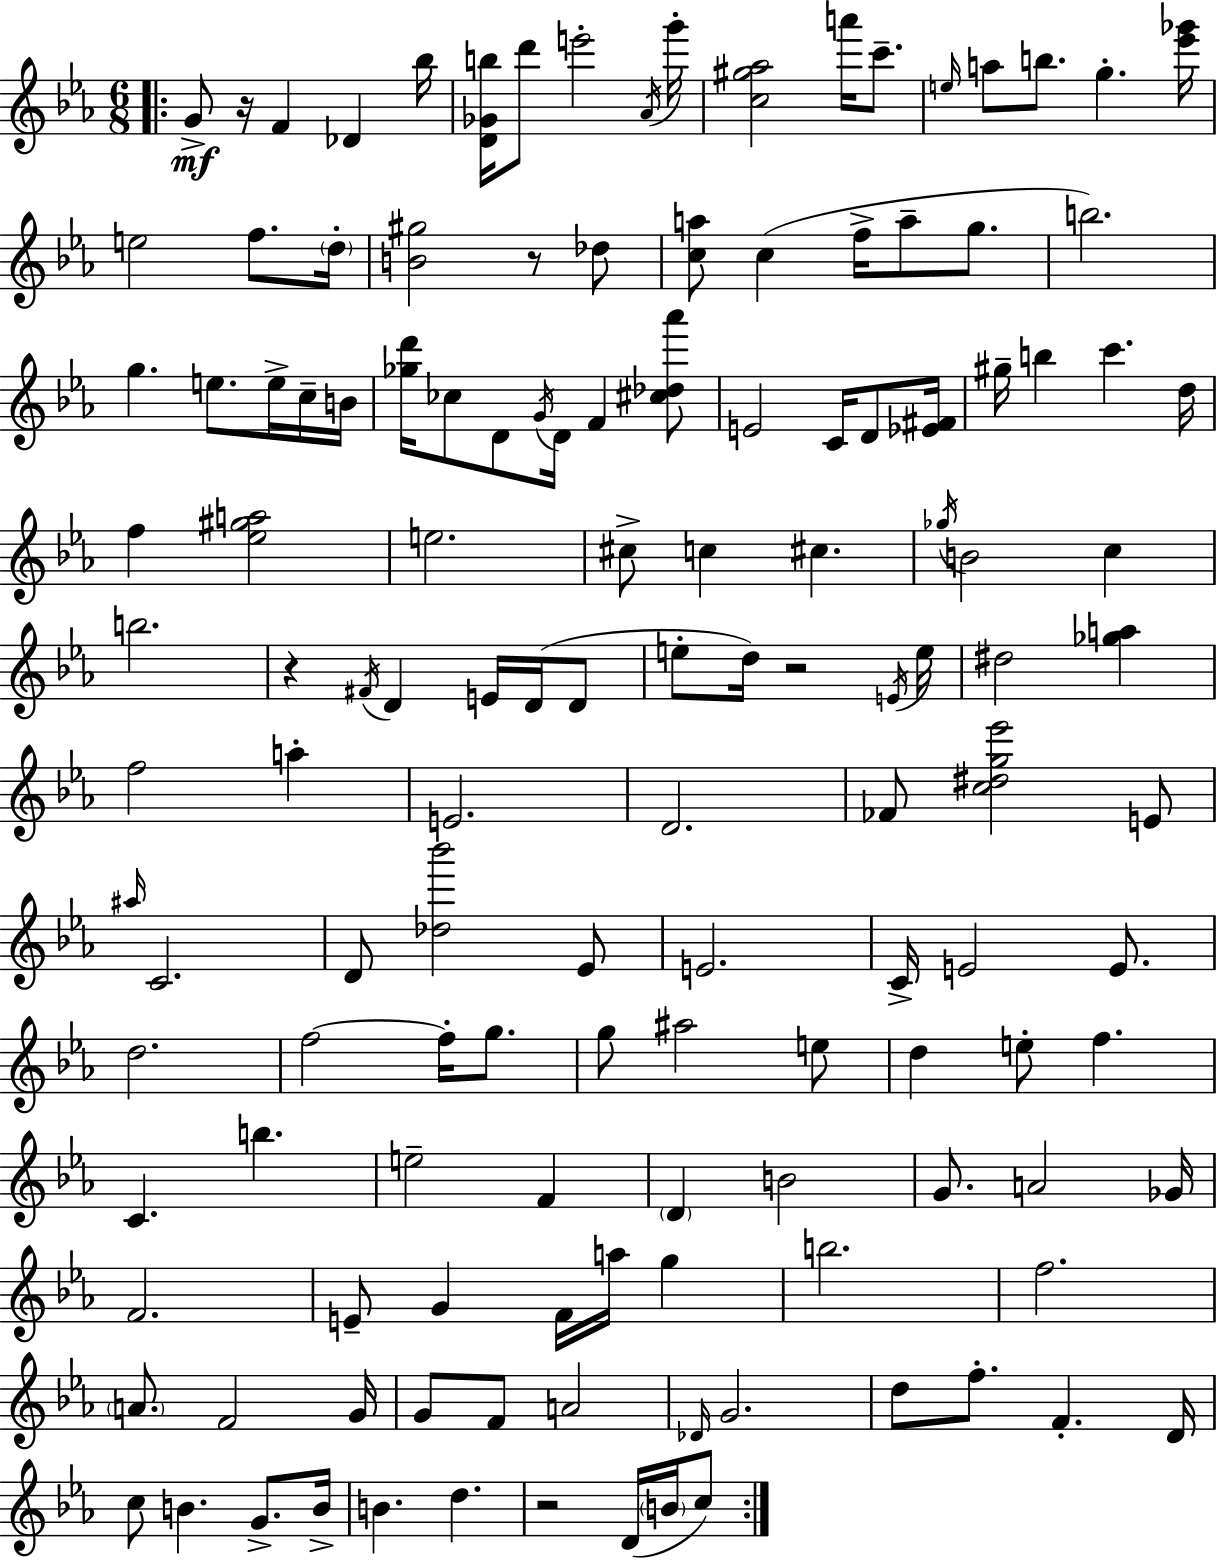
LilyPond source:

{
  \clef treble
  \numericTimeSignature
  \time 6/8
  \key ees \major
  \repeat volta 2 { \bar ".|:" g'8->\mf r16 f'4 des'4 bes''16 | <d' ges' b''>16 d'''8 e'''2-. \acciaccatura { aes'16 } g'''16-. | <c'' gis'' aes''>2 a'''16 c'''8.-- | \grace { e''16 } a''8 b''8. g''4.-. <ees''' ges'''>16 | \break e''2 f''8. \parenthesize d''16-. | <b' gis''>2 r8 des''8 | <c'' a''>8 c''4( f''16-> a''8-- g''8. | b''2.) | \break g''4. e''8. e''16-> c''16-- b'16 | <ges'' d'''>16 ces''8 d'8 \acciaccatura { g'16 } d'16 f'4 <cis'' des'' aes'''>8 | e'2 c'16 d'8 <ees' fis'>16 | gis''16-- b''4 c'''4. d''16 | \break f''4 <ees'' gis'' a''>2 | e''2. | cis''8-> c''4 cis''4. | \acciaccatura { ges''16 } b'2 c''4 | \break b''2. | r4 \acciaccatura { fis'16 } d'4 e'16 d'16( d'8 | e''8-. d''16) r2 \acciaccatura { e'16 } e''16 | dis''2 <ges'' a''>4 | \break f''2 a''4-. | e'2. | d'2. | fes'8 <c'' dis'' g'' ees'''>2 e'8 | \break \grace { ais''16 } c'2. | d'8 <des'' bes'''>2 ees'8 | e'2. | c'16-> e'2 e'8. | \break d''2. | f''2~ f''16-. g''8. | g''8 ais''2 e''8 | d''4 e''8-. f''4. | \break c'4. b''4. | e''2-- f'4 | \parenthesize d'4 b'2 | g'8. a'2 ges'16 | \break f'2. | e'8-- g'4 f'16 a''16 g''4 | b''2. | f''2. | \break \parenthesize a'8. f'2 g'16 | g'8 f'8 a'2 | \grace { des'16 } g'2. | d''8 f''8.-. f'4.-. d'16 | \break c''8 b'4. g'8.-> b'16-> | b'4. d''4. | r2 d'16( \parenthesize b'16 c''8) | }
}